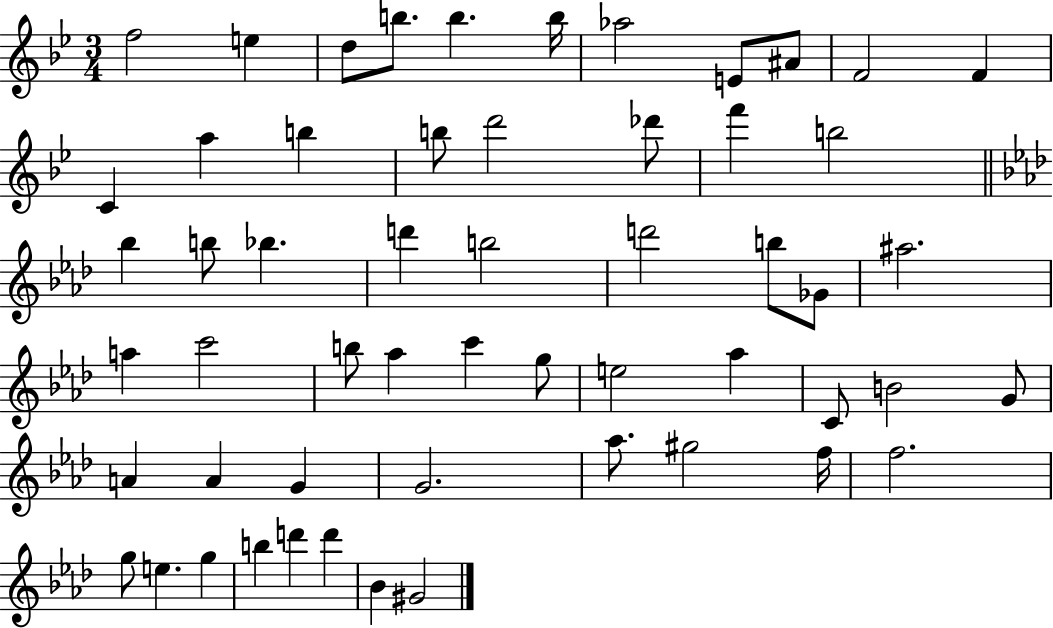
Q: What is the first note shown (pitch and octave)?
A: F5